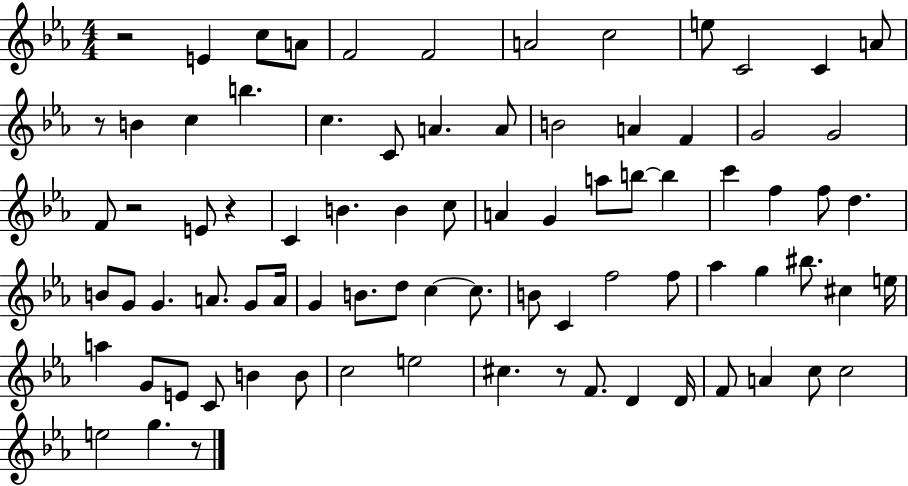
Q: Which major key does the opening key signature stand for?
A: Eb major